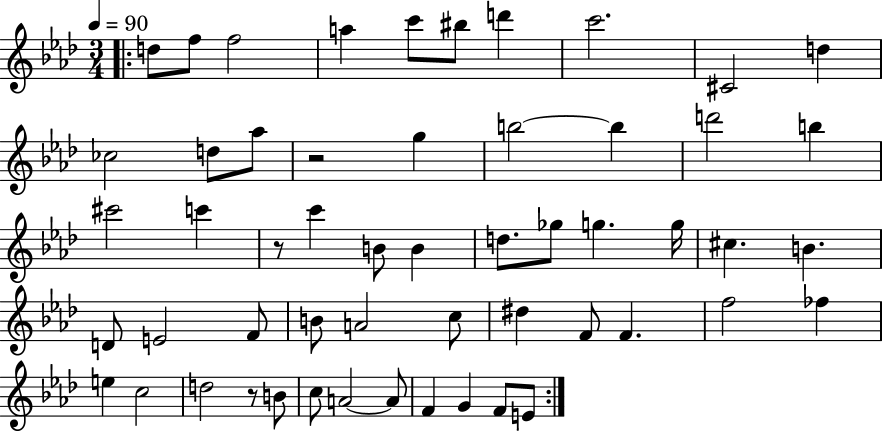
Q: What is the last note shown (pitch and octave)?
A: E4